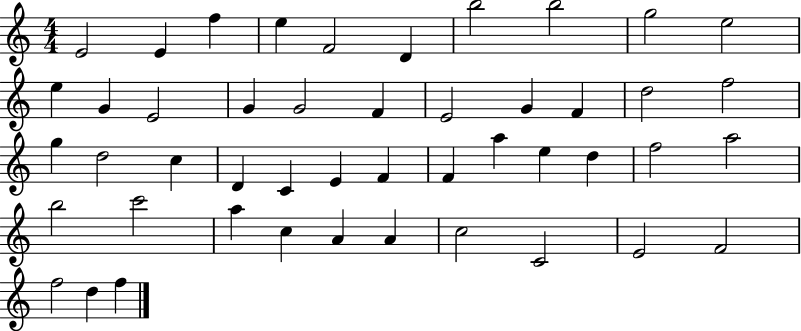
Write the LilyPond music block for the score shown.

{
  \clef treble
  \numericTimeSignature
  \time 4/4
  \key c \major
  e'2 e'4 f''4 | e''4 f'2 d'4 | b''2 b''2 | g''2 e''2 | \break e''4 g'4 e'2 | g'4 g'2 f'4 | e'2 g'4 f'4 | d''2 f''2 | \break g''4 d''2 c''4 | d'4 c'4 e'4 f'4 | f'4 a''4 e''4 d''4 | f''2 a''2 | \break b''2 c'''2 | a''4 c''4 a'4 a'4 | c''2 c'2 | e'2 f'2 | \break f''2 d''4 f''4 | \bar "|."
}